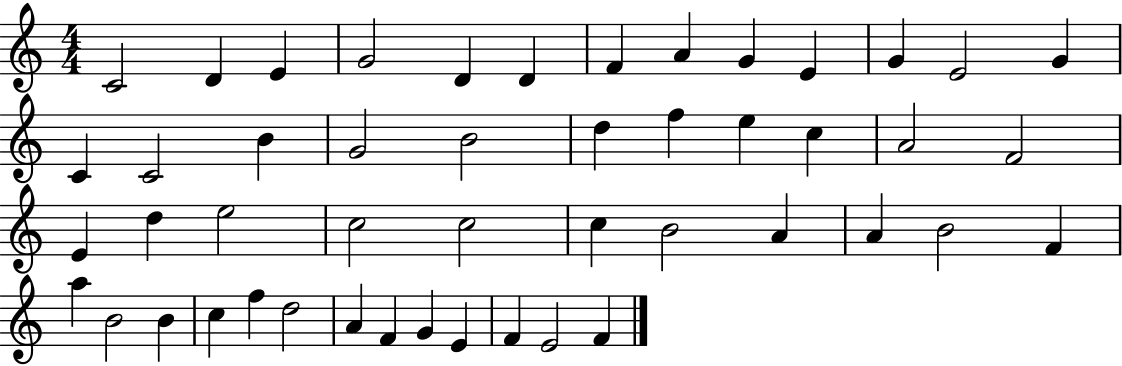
X:1
T:
M:4/4
L:1/8
K:C
C4 D2 E2 | G4 D2 D2 | F2 A2 G2 E2 | G2 E4 G2 |
C2 C4 B2 | G4 B4 | d2 f2 e2 c2 | A4 F4 |
E2 d2 e4 | c4 c4 | c2 B4 A2 | A2 B4 F2 |
a2 B4 B2 | c2 f2 d4 | A2 F2 G2 E2 | F2 E4 F2 |]